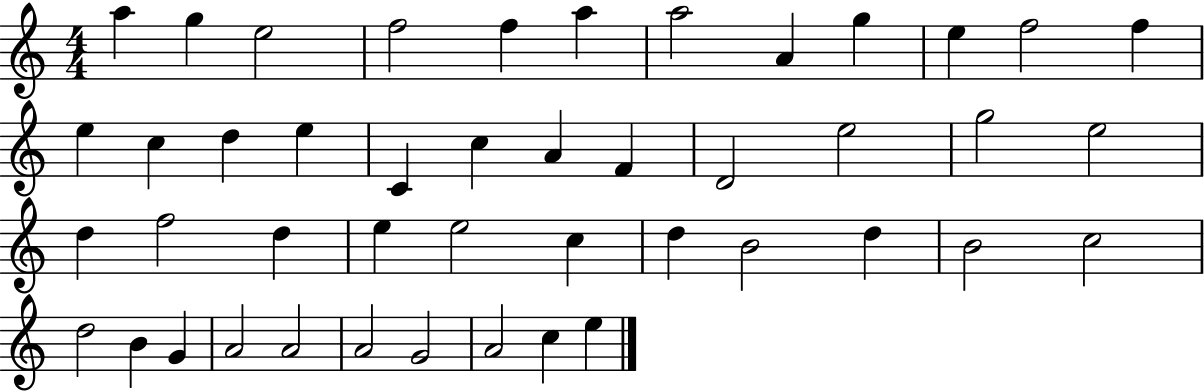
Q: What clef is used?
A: treble